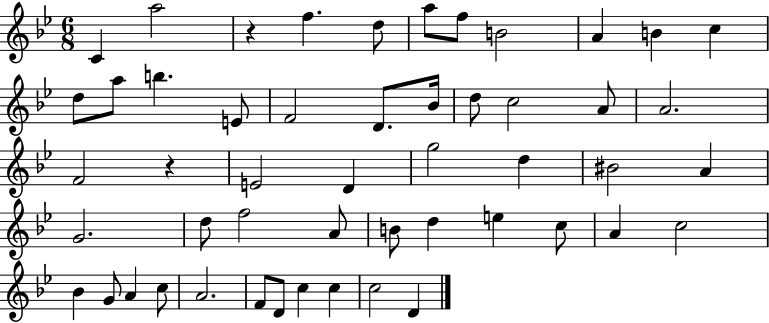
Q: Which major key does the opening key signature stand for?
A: Bb major